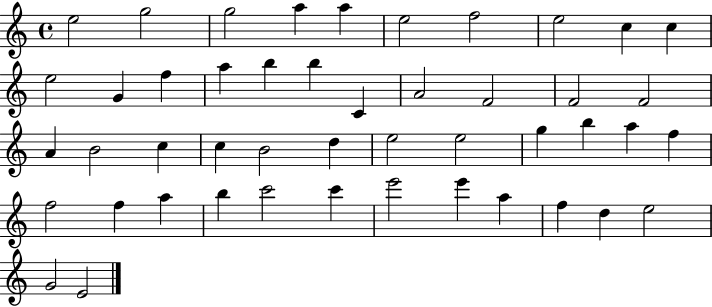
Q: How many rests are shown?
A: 0